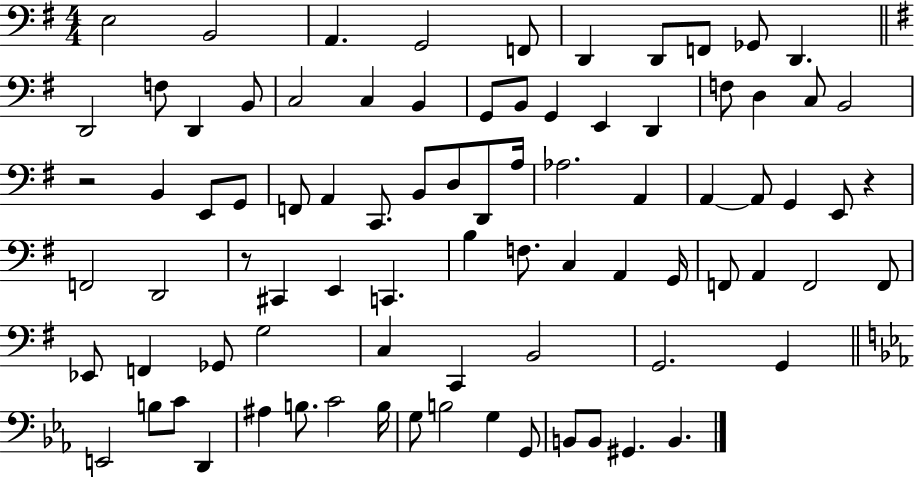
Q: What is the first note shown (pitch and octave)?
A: E3